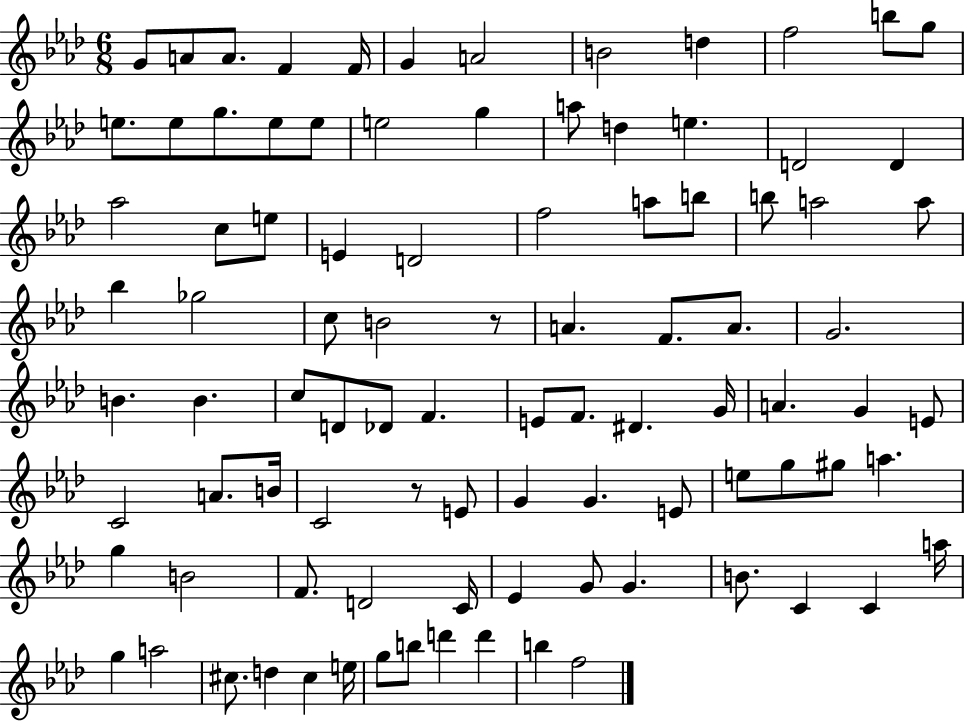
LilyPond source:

{
  \clef treble
  \numericTimeSignature
  \time 6/8
  \key aes \major
  g'8 a'8 a'8. f'4 f'16 | g'4 a'2 | b'2 d''4 | f''2 b''8 g''8 | \break e''8. e''8 g''8. e''8 e''8 | e''2 g''4 | a''8 d''4 e''4. | d'2 d'4 | \break aes''2 c''8 e''8 | e'4 d'2 | f''2 a''8 b''8 | b''8 a''2 a''8 | \break bes''4 ges''2 | c''8 b'2 r8 | a'4. f'8. a'8. | g'2. | \break b'4. b'4. | c''8 d'8 des'8 f'4. | e'8 f'8. dis'4. g'16 | a'4. g'4 e'8 | \break c'2 a'8. b'16 | c'2 r8 e'8 | g'4 g'4. e'8 | e''8 g''8 gis''8 a''4. | \break g''4 b'2 | f'8. d'2 c'16 | ees'4 g'8 g'4. | b'8. c'4 c'4 a''16 | \break g''4 a''2 | cis''8. d''4 cis''4 e''16 | g''8 b''8 d'''4 d'''4 | b''4 f''2 | \break \bar "|."
}